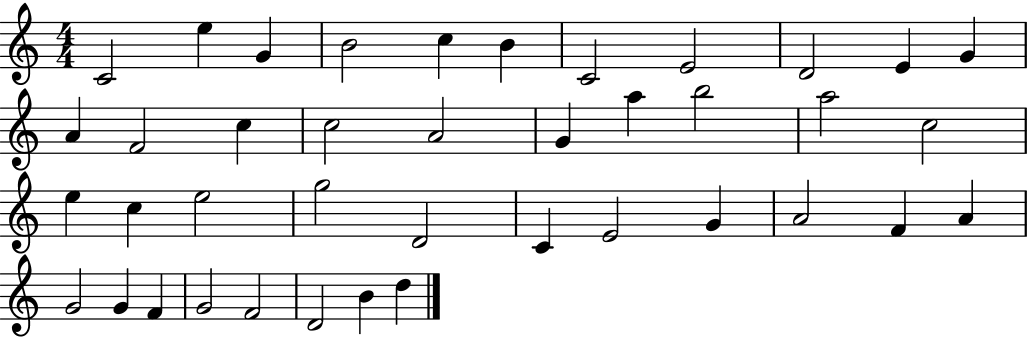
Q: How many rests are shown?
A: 0